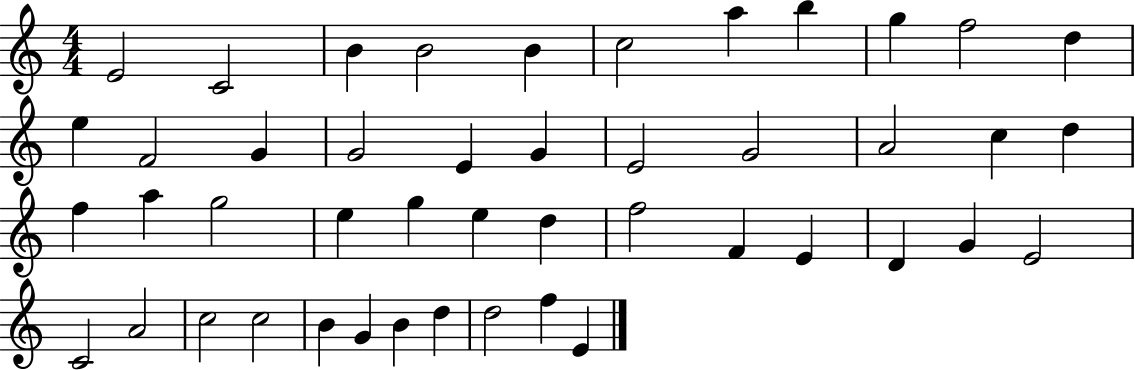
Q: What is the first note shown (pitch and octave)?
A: E4